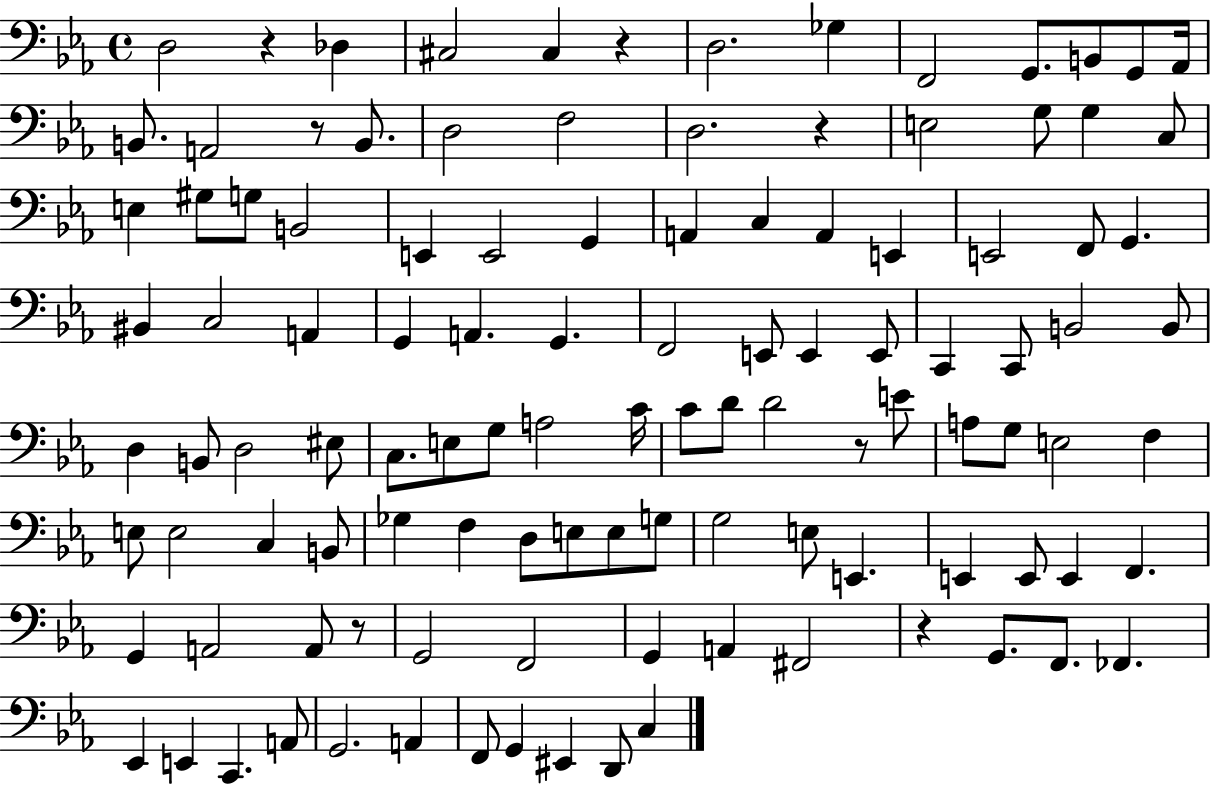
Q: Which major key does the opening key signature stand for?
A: Eb major